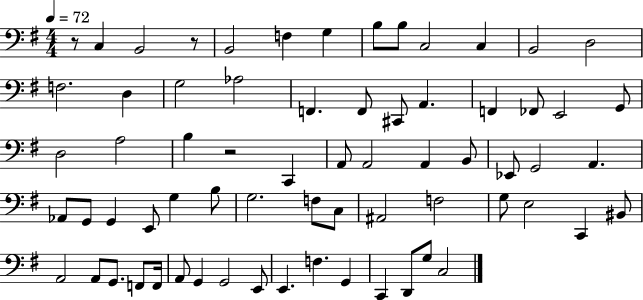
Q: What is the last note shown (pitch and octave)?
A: C3